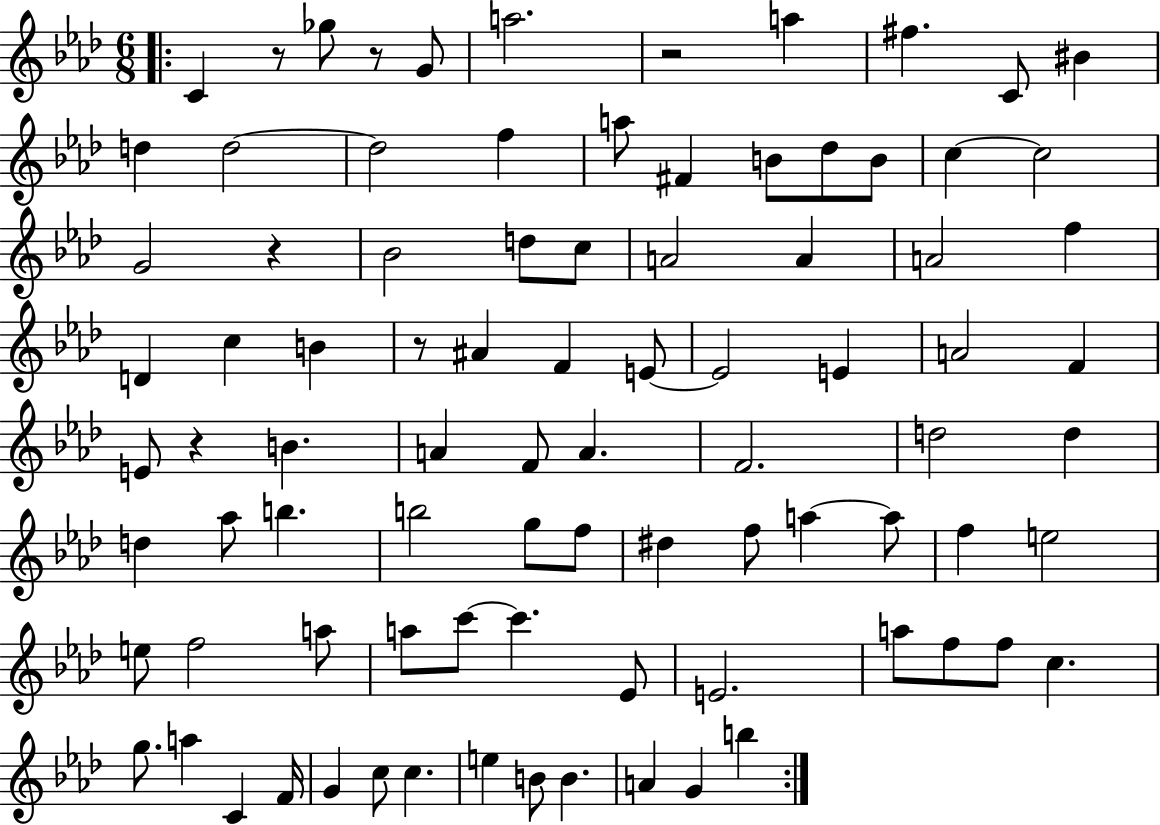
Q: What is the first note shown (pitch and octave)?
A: C4